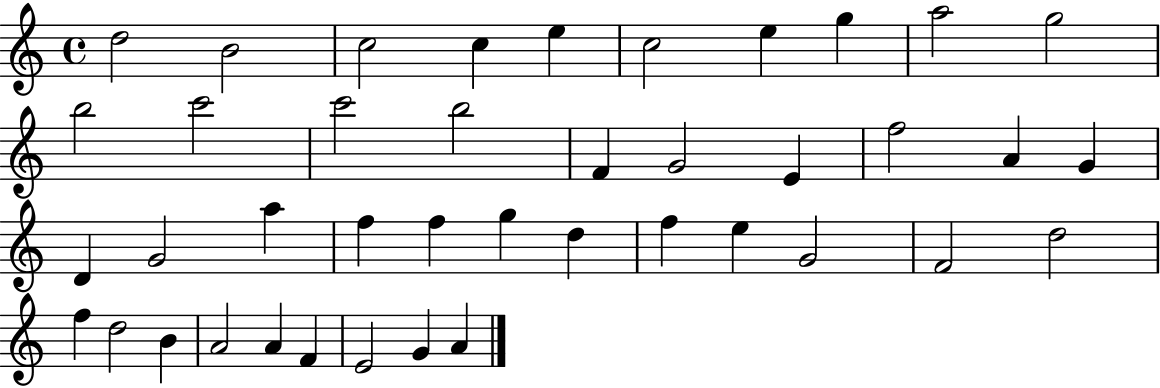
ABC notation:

X:1
T:
M:C
L:1/8
K:C
d4 B4 | c4 c2 e2 | c4 e2 g2 | a4 g4 |
b4 c'4 | c'4 b4 | F2 G4 E2 | f4 A2 G2 |
D2 G4 a2 | f2 f2 g2 d2 | f2 e2 G4 | F4 d4 |
f2 d4 B2 | A4 A2 F2 | E4 G2 A2 |]